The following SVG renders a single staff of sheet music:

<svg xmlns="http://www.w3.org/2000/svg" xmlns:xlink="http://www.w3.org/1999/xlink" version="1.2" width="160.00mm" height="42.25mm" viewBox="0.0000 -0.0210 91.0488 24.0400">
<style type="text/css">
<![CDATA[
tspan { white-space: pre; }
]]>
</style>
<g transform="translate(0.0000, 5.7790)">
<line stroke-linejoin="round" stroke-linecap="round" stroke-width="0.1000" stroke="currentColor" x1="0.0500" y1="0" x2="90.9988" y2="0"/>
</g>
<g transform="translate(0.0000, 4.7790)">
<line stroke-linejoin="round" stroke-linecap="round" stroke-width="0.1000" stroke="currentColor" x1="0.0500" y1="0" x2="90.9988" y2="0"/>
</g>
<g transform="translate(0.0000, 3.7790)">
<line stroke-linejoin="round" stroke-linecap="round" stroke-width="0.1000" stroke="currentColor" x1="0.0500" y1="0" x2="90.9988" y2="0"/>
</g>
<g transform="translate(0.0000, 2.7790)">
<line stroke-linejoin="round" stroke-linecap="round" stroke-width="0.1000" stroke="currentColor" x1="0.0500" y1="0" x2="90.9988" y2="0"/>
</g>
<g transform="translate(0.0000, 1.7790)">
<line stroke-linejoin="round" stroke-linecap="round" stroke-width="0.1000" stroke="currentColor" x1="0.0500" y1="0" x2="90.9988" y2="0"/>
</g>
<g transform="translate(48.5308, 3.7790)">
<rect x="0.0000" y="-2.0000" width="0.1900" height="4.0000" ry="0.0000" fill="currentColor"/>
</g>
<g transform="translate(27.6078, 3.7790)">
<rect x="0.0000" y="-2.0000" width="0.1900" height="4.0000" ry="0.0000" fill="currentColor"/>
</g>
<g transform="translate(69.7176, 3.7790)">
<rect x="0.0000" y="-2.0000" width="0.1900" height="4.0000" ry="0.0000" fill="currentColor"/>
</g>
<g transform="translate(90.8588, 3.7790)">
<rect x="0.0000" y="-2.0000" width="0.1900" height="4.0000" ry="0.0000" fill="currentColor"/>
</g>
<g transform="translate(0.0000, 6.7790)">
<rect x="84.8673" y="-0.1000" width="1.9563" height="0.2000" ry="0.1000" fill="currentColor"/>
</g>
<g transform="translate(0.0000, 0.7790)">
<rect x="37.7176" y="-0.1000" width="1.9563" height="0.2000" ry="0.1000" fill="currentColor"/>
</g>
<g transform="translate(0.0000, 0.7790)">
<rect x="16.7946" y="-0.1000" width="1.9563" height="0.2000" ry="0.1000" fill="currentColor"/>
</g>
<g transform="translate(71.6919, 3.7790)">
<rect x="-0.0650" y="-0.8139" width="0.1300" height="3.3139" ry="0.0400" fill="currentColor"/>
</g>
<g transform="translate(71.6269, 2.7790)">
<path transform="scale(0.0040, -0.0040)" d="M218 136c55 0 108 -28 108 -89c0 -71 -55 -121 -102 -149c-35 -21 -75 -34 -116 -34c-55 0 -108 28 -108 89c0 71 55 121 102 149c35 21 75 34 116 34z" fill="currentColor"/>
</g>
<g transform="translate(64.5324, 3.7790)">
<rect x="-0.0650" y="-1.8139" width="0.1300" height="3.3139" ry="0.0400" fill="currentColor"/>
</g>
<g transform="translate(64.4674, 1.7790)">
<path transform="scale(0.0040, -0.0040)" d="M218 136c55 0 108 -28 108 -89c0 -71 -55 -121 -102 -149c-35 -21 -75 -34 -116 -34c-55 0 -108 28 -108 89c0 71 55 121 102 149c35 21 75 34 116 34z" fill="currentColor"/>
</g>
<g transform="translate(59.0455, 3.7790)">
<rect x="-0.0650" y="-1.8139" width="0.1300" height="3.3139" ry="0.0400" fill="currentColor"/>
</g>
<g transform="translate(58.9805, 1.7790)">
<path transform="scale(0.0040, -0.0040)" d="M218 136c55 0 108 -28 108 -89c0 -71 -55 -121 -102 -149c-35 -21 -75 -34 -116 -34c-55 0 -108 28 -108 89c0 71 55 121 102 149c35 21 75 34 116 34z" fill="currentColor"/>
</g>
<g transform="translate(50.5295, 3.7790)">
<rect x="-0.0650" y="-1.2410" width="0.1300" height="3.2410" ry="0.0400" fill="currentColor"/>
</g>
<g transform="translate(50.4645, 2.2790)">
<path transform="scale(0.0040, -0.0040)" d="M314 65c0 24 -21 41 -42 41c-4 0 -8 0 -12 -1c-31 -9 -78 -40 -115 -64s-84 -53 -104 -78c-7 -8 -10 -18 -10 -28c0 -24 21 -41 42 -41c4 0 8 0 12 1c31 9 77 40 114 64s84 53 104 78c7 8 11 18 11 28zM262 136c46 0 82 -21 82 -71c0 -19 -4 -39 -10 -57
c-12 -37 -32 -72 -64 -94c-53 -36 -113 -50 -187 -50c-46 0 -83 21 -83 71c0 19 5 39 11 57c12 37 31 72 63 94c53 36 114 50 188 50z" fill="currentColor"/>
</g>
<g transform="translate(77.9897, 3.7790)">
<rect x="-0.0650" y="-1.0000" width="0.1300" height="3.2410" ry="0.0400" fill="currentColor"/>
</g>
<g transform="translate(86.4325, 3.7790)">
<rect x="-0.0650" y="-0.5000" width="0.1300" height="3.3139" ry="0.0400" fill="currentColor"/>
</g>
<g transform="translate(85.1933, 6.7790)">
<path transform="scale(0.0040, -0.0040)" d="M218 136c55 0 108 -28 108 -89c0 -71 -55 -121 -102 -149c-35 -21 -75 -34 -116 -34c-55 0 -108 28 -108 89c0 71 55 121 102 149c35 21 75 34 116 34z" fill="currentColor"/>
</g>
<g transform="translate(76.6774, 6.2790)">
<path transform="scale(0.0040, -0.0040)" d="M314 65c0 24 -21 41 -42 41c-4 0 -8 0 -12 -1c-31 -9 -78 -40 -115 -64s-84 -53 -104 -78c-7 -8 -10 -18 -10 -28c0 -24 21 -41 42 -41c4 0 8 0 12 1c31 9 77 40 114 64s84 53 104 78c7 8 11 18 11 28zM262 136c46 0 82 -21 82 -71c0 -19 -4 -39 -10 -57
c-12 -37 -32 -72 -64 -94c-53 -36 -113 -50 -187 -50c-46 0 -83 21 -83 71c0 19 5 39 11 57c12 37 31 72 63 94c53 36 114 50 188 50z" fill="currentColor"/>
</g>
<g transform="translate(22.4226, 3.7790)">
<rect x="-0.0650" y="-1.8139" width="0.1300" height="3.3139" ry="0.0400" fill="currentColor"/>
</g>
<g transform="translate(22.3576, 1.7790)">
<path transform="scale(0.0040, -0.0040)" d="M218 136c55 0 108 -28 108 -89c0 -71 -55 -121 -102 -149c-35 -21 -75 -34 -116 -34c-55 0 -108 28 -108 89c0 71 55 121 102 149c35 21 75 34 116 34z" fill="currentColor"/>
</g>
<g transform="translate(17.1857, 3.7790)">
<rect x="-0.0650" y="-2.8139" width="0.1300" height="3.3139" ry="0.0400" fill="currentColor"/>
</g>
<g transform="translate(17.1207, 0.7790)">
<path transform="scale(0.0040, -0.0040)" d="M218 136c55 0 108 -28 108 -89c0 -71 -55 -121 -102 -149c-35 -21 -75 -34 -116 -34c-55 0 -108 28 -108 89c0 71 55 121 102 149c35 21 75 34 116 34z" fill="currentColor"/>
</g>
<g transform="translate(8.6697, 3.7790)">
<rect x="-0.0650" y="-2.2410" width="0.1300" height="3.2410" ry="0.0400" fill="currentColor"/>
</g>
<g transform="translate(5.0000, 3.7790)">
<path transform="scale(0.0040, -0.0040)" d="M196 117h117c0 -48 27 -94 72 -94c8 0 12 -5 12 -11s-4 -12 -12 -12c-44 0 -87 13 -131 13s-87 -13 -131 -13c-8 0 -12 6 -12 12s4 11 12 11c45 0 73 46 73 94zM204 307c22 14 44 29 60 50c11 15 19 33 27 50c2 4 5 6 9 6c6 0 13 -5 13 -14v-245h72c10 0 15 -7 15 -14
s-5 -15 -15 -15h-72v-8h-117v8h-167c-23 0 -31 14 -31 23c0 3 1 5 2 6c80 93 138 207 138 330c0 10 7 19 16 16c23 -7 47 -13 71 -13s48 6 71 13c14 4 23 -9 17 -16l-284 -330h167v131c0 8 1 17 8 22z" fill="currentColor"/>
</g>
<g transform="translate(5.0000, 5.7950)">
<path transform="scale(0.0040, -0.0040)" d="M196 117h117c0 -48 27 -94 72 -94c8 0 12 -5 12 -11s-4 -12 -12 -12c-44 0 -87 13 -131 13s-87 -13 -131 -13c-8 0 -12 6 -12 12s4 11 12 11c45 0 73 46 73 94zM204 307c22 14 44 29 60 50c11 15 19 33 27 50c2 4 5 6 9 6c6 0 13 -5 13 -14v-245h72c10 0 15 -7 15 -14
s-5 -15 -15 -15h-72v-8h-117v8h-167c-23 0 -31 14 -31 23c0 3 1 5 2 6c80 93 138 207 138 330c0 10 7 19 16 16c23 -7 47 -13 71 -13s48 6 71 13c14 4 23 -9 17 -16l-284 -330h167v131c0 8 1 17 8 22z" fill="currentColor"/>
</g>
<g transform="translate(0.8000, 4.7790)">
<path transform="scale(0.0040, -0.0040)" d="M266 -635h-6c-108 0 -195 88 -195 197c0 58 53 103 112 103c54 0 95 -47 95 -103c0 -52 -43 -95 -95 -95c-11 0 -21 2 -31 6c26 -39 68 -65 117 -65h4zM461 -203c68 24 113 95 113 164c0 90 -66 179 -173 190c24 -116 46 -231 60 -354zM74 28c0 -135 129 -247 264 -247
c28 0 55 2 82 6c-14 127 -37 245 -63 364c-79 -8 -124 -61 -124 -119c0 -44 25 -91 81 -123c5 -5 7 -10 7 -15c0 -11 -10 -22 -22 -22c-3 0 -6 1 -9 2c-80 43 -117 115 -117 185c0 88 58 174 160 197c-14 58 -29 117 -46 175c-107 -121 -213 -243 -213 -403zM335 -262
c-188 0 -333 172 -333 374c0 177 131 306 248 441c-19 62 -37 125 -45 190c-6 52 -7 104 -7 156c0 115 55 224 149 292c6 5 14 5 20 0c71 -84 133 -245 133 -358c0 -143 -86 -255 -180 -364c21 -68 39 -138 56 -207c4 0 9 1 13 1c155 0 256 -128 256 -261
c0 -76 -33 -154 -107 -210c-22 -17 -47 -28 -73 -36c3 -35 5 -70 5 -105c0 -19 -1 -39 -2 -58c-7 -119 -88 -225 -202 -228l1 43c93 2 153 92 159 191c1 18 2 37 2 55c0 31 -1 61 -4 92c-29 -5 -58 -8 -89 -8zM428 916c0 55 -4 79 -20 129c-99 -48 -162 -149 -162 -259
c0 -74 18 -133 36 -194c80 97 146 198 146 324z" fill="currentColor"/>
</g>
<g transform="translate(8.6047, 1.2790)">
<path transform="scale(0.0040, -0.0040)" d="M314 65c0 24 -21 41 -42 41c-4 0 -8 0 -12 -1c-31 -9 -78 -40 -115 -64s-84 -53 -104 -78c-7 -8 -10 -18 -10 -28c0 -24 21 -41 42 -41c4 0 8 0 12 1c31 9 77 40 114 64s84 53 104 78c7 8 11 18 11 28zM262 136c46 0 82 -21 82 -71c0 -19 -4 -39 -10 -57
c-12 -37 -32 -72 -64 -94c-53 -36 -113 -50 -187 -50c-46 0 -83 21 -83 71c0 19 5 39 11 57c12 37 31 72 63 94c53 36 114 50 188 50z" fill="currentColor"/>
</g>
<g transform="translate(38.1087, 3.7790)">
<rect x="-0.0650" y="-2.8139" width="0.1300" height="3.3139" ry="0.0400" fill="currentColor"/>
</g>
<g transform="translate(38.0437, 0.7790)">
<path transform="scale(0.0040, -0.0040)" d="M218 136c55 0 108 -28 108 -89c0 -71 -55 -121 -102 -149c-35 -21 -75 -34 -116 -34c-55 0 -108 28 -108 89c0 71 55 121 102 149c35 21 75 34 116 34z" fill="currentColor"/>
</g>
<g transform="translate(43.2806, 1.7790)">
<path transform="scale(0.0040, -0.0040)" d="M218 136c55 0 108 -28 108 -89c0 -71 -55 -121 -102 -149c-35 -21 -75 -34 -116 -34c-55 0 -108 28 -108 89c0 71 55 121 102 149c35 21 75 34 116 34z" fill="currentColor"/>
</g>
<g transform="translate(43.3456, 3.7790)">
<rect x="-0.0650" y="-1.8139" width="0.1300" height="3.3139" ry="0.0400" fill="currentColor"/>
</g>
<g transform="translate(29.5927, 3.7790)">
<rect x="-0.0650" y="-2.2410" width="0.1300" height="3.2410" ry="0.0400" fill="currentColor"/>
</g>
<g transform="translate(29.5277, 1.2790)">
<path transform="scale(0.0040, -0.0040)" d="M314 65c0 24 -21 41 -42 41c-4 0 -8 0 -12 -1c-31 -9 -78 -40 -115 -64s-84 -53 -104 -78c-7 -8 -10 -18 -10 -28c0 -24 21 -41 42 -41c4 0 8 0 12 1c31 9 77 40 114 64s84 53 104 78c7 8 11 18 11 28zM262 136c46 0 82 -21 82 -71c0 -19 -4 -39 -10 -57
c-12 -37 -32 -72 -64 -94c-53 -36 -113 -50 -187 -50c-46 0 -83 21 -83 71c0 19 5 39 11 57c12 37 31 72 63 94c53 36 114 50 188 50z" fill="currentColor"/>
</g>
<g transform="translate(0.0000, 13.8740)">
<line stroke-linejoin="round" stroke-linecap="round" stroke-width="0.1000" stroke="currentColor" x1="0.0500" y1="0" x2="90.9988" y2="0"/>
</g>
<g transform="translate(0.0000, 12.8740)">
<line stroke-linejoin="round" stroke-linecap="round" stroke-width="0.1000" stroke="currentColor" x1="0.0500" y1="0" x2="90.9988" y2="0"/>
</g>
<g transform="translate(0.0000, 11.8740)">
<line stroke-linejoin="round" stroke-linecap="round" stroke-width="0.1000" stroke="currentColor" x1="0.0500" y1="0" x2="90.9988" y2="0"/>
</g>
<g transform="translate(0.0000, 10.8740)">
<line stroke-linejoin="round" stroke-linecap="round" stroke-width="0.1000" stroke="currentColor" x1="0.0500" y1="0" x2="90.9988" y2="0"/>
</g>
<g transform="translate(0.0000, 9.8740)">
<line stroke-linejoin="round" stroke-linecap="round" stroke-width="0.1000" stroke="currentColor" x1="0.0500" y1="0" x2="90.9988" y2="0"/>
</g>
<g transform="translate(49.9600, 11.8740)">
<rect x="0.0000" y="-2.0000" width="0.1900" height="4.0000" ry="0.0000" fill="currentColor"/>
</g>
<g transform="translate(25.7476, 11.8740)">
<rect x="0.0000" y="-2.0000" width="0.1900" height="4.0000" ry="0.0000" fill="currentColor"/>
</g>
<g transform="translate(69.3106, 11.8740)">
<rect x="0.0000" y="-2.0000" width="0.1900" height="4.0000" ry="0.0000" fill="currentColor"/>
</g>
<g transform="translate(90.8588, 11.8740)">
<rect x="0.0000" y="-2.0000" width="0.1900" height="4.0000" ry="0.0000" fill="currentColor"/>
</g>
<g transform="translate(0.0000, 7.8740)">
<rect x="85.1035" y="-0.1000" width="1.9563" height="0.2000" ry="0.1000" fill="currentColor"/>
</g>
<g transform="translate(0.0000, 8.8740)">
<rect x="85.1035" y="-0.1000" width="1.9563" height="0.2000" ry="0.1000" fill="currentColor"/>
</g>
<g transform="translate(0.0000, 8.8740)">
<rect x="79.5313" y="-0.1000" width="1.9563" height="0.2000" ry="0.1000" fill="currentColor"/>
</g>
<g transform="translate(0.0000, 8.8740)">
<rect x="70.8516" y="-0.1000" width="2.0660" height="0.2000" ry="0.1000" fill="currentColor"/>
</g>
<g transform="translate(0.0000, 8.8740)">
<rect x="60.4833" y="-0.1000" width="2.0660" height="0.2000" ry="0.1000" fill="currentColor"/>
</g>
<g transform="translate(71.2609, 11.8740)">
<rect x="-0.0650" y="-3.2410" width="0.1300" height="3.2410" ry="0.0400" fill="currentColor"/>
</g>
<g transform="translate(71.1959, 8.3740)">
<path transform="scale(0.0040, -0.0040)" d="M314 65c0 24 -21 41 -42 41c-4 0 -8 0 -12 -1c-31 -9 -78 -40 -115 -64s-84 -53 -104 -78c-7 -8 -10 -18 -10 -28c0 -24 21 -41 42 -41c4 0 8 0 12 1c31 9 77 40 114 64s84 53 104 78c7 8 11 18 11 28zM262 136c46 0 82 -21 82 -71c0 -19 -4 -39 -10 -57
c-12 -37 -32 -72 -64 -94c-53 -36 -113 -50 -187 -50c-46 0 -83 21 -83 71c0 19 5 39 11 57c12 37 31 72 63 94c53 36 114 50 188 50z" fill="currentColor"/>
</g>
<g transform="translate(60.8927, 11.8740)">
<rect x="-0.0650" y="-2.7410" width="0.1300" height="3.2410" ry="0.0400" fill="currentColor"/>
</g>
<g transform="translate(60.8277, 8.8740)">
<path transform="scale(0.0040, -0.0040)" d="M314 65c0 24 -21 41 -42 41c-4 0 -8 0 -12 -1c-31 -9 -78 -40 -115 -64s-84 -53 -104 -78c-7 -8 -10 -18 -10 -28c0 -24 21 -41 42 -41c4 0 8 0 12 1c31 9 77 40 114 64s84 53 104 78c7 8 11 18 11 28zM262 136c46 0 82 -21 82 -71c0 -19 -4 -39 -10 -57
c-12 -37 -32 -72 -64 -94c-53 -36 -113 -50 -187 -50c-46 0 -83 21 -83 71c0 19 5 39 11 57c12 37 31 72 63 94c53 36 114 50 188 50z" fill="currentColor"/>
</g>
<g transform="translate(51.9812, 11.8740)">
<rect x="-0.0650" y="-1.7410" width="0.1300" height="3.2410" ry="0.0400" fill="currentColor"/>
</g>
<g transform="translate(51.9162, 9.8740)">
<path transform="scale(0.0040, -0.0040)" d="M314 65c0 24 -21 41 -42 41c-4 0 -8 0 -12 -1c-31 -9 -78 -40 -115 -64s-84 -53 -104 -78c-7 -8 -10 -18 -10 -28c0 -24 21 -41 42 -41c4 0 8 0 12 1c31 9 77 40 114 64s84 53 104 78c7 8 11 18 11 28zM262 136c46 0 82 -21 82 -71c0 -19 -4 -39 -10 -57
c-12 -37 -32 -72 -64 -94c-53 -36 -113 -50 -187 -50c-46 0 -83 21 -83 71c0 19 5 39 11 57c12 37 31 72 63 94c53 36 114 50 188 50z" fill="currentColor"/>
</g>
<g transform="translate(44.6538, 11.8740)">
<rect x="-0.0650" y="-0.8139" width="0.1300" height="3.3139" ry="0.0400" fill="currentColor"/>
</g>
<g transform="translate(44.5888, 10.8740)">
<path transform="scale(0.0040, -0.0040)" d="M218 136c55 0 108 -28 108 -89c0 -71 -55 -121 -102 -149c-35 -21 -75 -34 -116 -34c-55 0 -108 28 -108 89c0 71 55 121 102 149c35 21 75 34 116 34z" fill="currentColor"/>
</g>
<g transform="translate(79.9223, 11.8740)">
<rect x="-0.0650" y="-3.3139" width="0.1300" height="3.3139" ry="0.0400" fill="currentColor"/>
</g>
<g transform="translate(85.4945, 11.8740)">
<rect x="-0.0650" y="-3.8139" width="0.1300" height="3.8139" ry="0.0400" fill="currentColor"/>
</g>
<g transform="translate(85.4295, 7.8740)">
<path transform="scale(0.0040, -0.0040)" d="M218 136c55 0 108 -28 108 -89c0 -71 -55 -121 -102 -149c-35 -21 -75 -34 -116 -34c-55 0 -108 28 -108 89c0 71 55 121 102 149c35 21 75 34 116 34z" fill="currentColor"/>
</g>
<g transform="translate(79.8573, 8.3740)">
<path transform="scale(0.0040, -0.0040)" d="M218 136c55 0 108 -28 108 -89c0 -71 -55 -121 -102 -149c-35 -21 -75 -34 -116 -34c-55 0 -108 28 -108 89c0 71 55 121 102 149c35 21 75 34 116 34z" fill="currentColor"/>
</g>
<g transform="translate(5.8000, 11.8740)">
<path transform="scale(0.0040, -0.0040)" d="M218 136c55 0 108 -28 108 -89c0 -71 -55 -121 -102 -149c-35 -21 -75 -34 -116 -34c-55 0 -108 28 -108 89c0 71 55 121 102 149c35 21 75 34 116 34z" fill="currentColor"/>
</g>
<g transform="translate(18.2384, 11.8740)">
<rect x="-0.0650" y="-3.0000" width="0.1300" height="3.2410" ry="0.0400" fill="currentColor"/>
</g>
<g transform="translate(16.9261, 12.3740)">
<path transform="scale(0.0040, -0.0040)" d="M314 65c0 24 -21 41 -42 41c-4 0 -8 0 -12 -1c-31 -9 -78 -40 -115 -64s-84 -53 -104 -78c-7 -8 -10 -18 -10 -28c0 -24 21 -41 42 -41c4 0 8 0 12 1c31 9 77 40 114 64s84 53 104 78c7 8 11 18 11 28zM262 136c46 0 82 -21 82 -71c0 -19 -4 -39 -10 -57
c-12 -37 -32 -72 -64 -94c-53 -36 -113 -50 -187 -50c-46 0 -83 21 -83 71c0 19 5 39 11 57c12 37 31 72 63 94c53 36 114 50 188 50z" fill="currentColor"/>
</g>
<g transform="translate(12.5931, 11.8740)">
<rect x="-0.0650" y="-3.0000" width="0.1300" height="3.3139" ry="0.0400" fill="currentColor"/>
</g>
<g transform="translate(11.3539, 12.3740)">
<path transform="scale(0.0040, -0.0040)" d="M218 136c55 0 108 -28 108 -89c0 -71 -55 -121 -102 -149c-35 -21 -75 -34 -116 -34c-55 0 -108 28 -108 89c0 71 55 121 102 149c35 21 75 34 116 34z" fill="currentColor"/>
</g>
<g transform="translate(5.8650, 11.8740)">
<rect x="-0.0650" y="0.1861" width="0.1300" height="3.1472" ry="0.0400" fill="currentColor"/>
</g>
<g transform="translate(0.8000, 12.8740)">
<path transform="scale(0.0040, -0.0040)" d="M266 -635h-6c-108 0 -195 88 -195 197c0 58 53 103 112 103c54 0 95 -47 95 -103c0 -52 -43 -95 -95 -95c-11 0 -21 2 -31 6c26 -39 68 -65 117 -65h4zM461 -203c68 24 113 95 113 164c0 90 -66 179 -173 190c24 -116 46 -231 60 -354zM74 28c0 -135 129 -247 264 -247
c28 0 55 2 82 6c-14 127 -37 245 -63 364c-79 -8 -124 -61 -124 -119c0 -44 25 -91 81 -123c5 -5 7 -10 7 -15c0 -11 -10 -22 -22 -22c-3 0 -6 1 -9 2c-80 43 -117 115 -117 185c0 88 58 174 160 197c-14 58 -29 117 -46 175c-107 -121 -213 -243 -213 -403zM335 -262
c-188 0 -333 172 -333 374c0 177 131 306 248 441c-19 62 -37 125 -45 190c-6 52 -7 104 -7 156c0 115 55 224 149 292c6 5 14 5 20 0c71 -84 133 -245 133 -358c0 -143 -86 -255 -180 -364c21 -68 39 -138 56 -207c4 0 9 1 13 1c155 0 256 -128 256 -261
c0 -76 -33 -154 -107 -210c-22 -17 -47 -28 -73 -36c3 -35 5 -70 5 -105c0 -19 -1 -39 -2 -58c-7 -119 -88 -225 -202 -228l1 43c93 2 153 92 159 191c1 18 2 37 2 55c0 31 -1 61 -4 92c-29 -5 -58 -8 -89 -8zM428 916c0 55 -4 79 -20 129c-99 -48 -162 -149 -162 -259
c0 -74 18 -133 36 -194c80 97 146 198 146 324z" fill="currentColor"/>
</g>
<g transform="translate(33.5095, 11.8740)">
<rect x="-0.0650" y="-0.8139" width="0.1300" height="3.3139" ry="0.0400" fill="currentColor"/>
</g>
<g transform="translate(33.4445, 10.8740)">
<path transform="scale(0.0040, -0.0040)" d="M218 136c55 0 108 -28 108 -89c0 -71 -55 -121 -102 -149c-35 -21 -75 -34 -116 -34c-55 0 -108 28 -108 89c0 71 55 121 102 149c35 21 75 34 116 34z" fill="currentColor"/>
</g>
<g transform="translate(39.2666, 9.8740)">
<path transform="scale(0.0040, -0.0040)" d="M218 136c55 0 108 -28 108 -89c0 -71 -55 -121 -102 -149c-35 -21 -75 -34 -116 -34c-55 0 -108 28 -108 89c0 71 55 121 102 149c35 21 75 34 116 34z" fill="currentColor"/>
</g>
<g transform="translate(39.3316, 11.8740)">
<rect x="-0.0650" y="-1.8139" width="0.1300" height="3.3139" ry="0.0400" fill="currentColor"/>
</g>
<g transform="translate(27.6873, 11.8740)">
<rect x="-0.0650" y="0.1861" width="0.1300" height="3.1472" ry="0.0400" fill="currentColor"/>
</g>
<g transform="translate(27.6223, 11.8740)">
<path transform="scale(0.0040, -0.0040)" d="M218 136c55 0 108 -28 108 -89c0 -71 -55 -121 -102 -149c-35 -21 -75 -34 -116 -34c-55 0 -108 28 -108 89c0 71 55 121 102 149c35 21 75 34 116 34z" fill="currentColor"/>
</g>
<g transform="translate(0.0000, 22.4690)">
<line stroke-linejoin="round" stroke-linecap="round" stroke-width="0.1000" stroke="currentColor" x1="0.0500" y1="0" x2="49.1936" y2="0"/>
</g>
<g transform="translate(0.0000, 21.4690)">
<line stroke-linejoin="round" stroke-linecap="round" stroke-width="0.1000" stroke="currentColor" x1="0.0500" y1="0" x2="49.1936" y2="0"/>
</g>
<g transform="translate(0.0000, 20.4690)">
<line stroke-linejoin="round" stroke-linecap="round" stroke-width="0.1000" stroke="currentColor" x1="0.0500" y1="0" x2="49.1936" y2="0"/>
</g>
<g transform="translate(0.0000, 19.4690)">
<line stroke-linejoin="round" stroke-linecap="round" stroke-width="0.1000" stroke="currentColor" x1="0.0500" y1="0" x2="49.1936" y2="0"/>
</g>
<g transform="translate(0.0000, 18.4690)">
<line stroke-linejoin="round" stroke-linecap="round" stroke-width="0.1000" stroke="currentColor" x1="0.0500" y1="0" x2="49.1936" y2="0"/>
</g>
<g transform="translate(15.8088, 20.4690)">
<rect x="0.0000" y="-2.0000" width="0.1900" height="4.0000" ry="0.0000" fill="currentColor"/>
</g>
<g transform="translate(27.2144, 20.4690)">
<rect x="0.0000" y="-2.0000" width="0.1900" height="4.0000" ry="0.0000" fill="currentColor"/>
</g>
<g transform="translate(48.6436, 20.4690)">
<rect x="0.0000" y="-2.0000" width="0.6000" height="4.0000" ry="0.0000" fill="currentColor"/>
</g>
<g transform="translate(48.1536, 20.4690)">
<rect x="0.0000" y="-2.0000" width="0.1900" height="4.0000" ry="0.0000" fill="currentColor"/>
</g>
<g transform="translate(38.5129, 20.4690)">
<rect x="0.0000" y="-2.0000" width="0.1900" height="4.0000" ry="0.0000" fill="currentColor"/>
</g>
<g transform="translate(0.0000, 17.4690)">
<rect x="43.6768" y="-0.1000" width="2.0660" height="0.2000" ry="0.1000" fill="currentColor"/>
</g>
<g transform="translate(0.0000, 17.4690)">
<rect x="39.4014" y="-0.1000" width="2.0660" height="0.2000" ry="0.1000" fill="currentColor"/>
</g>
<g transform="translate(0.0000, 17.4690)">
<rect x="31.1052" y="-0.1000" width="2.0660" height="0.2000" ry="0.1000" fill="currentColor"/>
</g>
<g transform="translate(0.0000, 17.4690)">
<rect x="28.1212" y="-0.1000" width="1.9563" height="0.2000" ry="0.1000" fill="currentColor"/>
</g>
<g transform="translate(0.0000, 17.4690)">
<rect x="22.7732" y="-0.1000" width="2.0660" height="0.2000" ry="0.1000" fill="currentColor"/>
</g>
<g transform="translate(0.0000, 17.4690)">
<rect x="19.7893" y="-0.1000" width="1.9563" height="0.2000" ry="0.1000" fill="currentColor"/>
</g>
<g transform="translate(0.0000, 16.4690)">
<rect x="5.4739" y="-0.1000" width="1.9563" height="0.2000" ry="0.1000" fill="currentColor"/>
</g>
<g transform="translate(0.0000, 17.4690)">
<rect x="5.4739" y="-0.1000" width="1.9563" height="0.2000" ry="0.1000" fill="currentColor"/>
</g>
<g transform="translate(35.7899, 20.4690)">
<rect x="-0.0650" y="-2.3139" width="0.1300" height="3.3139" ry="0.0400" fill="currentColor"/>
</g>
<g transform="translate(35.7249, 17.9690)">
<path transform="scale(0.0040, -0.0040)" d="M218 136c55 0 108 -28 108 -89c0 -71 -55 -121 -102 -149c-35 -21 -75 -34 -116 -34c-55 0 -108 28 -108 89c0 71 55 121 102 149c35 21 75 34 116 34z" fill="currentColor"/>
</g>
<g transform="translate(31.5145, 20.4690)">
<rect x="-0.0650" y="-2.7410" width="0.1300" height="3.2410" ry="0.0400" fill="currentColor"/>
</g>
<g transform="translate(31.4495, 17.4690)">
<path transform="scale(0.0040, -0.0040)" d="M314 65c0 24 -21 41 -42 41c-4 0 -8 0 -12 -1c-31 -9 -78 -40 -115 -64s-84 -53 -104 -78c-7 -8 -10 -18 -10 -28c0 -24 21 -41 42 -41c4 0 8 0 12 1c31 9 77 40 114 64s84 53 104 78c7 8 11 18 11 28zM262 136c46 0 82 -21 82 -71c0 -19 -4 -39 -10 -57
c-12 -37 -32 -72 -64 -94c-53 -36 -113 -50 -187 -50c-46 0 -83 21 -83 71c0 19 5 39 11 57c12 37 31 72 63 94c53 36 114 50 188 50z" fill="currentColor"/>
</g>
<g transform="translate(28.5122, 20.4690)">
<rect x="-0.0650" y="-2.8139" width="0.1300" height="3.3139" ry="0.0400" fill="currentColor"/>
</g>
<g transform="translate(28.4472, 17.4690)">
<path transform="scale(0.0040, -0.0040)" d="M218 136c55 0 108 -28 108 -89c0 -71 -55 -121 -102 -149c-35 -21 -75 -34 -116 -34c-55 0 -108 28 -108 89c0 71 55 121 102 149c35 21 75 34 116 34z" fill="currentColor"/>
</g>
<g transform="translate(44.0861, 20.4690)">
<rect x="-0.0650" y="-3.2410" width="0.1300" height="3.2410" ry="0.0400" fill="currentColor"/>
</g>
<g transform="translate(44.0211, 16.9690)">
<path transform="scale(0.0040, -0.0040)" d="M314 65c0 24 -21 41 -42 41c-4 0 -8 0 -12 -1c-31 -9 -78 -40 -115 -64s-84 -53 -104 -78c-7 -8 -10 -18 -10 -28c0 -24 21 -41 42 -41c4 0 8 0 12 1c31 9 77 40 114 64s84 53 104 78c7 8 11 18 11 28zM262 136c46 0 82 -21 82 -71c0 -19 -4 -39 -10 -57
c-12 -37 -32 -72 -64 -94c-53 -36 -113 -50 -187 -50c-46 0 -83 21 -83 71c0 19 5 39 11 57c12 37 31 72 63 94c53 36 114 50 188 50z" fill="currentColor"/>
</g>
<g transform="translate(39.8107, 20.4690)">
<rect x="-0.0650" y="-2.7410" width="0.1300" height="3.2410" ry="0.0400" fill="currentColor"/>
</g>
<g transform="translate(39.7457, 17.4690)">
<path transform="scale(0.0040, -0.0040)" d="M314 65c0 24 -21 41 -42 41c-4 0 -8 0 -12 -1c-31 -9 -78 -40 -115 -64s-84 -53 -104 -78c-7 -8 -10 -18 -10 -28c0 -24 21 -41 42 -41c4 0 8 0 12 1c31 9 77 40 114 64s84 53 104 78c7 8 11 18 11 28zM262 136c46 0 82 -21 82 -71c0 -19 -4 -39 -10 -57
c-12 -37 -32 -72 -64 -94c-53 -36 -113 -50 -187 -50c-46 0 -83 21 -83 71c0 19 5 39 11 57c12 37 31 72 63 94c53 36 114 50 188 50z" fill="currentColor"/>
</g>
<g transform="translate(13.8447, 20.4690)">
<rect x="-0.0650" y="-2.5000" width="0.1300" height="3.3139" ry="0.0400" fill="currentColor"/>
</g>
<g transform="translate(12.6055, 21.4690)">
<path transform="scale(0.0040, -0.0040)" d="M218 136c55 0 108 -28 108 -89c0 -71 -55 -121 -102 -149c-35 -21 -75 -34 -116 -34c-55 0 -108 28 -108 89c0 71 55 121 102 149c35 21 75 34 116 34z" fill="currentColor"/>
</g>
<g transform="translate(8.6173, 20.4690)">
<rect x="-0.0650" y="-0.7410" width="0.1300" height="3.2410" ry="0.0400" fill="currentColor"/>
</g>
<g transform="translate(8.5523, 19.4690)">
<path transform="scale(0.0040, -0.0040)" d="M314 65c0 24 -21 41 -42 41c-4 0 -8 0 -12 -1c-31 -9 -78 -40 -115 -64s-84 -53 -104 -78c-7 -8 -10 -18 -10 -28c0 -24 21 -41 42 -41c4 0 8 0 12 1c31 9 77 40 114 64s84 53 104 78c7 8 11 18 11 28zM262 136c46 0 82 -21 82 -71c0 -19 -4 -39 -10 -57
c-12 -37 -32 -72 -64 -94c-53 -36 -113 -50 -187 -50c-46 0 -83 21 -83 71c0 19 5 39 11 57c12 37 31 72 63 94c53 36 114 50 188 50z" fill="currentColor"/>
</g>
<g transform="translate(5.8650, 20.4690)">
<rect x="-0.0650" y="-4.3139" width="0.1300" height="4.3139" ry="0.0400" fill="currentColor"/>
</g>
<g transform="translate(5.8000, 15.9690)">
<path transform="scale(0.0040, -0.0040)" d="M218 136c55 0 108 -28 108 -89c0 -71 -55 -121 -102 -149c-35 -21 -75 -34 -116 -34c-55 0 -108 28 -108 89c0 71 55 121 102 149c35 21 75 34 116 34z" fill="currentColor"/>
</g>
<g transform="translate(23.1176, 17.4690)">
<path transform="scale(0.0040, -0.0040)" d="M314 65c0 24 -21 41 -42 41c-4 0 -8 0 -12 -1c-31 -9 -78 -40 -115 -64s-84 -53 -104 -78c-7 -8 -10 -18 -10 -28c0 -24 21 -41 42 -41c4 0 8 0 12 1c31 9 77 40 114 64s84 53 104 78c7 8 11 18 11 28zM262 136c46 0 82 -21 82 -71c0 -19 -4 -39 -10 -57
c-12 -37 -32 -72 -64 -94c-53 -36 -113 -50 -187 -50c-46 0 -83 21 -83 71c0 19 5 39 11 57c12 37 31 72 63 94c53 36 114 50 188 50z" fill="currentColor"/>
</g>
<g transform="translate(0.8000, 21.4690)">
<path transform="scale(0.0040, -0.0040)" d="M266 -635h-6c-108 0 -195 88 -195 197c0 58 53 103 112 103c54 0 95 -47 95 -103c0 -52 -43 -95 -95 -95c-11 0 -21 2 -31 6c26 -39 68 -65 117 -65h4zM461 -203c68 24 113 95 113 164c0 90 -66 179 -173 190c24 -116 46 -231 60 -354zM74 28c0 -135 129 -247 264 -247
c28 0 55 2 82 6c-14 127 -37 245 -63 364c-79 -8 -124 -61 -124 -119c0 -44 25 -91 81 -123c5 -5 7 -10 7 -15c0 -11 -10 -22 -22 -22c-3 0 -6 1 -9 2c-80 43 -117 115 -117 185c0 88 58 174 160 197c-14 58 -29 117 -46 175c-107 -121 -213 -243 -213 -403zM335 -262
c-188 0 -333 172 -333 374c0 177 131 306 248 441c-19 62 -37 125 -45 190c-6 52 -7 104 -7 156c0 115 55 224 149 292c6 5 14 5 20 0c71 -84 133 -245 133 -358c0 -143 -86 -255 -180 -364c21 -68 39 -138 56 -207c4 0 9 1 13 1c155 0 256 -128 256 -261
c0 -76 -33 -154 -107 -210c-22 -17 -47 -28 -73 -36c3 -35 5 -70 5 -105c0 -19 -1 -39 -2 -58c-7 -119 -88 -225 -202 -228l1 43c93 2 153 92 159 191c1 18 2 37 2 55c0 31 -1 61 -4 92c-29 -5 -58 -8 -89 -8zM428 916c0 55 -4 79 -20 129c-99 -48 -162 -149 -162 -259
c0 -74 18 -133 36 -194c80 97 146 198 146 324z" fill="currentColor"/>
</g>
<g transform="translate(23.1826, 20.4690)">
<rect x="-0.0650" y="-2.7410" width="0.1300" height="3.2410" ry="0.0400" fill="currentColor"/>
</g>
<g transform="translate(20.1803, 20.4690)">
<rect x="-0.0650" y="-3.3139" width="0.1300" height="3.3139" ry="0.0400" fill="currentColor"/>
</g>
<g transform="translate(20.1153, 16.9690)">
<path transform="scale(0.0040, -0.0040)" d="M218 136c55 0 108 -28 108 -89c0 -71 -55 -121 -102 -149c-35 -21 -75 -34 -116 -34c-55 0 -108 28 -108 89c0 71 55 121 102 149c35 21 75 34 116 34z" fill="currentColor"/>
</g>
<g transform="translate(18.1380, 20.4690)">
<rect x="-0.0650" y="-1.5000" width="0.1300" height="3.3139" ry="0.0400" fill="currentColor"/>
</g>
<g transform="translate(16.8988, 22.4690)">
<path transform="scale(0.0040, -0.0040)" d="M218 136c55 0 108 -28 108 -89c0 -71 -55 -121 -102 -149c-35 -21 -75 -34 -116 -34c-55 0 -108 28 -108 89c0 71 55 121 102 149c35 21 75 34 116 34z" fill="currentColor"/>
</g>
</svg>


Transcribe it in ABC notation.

X:1
T:
M:4/4
L:1/8
K:C
g4 a2 f2 | g4 a2 f2 | e4 f2 f2 | d2 D4 C2 |
B2 A2 A4 | B2 d2 f2 d2 | f4 a4 | b4 b2 c'2 |
d'2 d4 G2 | E2 b2 a4 | a2 a4 g2 | a4 b4 |]